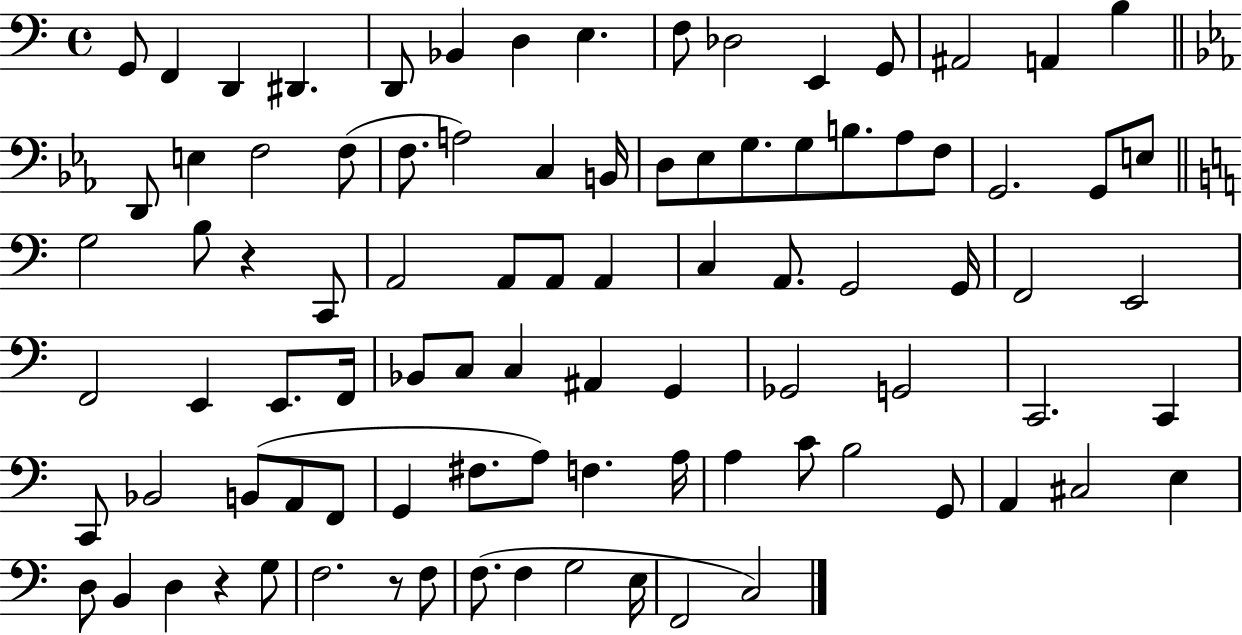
G2/e F2/q D2/q D#2/q. D2/e Bb2/q D3/q E3/q. F3/e Db3/h E2/q G2/e A#2/h A2/q B3/q D2/e E3/q F3/h F3/e F3/e. A3/h C3/q B2/s D3/e Eb3/e G3/e. G3/e B3/e. Ab3/e F3/e G2/h. G2/e E3/e G3/h B3/e R/q C2/e A2/h A2/e A2/e A2/q C3/q A2/e. G2/h G2/s F2/h E2/h F2/h E2/q E2/e. F2/s Bb2/e C3/e C3/q A#2/q G2/q Gb2/h G2/h C2/h. C2/q C2/e Bb2/h B2/e A2/e F2/e G2/q F#3/e. A3/e F3/q. A3/s A3/q C4/e B3/h G2/e A2/q C#3/h E3/q D3/e B2/q D3/q R/q G3/e F3/h. R/e F3/e F3/e. F3/q G3/h E3/s F2/h C3/h